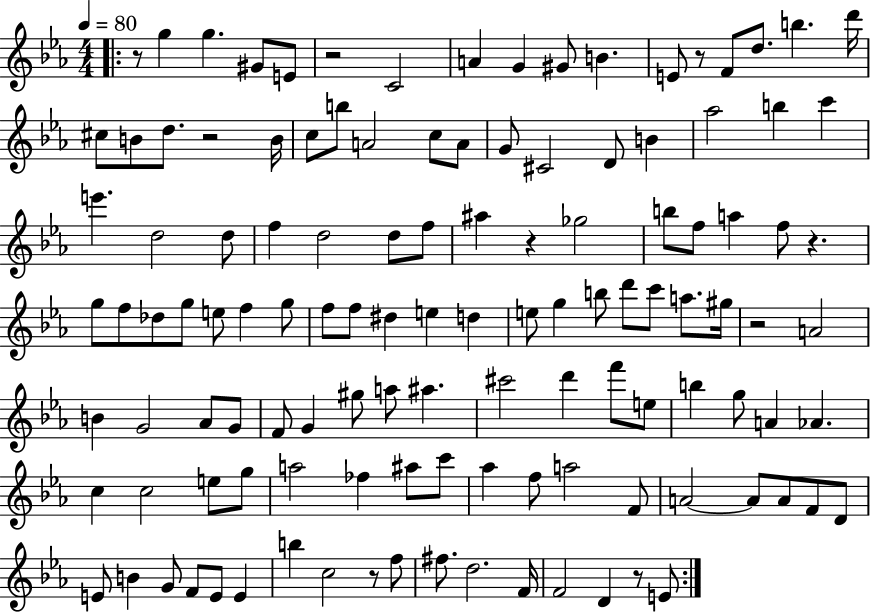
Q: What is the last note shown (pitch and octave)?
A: E4